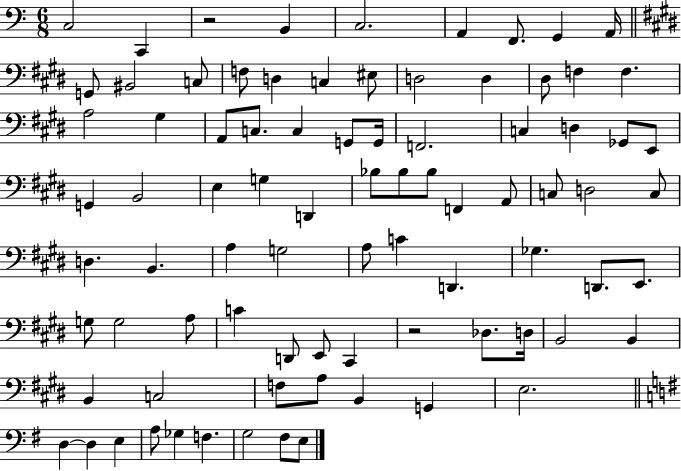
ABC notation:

X:1
T:
M:6/8
L:1/8
K:C clef=bass
C,4 C,,2 | z4 B,,2 | C,6 | A,,2 F,,3/2 G,,2 A,,/2 ||
K:E clef=bass
=G,, ^B,,4 =C, | =F, =D,2 =C,2 ^E, | =D,4 =D,2 | D, =F,2 =F,3 |
A,4 G,2 | A,, =C,3/2 =C,2 =G,, =G,,/2 | =F,,6 | =C,2 =D,2 _G,, E,, |
=G,,2 B,,4 | E,2 =G,2 =D,,2 | _B, _B, _B, =F,,2 A,, | =C, =D,4 =C, |
=D,3 B,,3 | A,2 =G,4 | A, =C2 =D,,3 | _G,3 =D,,3/2 E,,3/2 |
=G, =G,4 A, | =C2 =D,, E,, ^C,,2 | z4 _D,3/2 =D,/2 | B,,4 B,,2 |
B,,2 =C,4 | =F, A, B,,2 =G,,2 | E,6 ||
K:Em clef=bass
D,2- D,2 E,2 | A, _G,2 =F,3 | G,4 F, E, |]